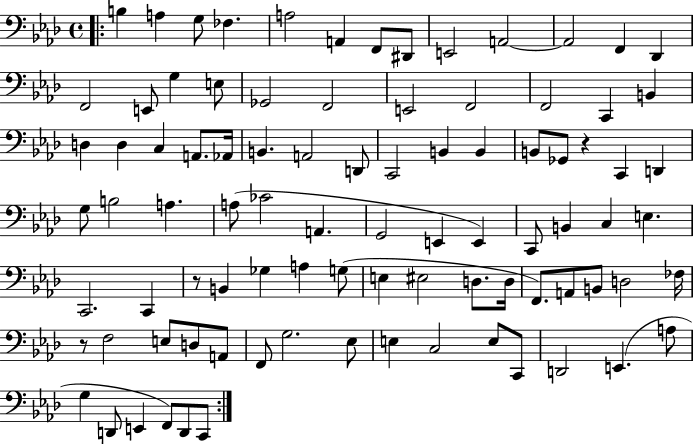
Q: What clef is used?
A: bass